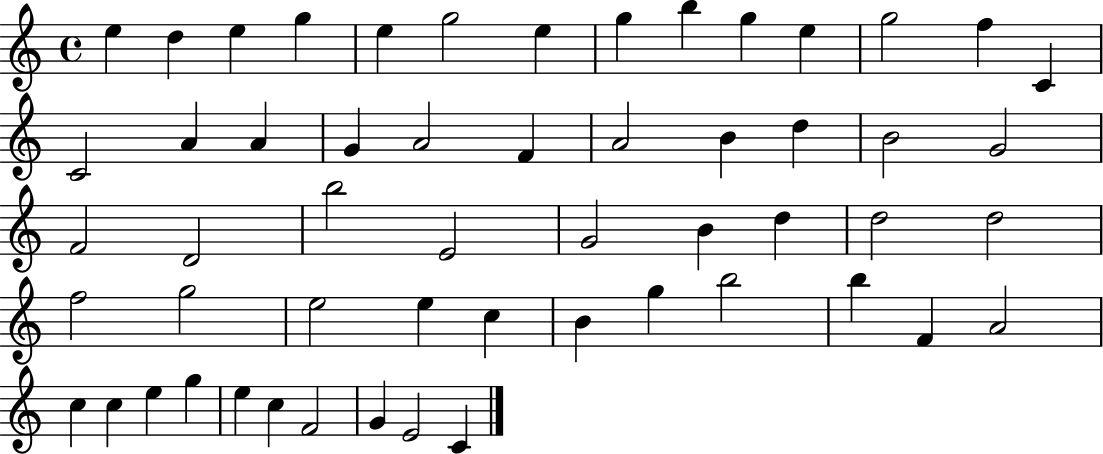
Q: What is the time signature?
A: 4/4